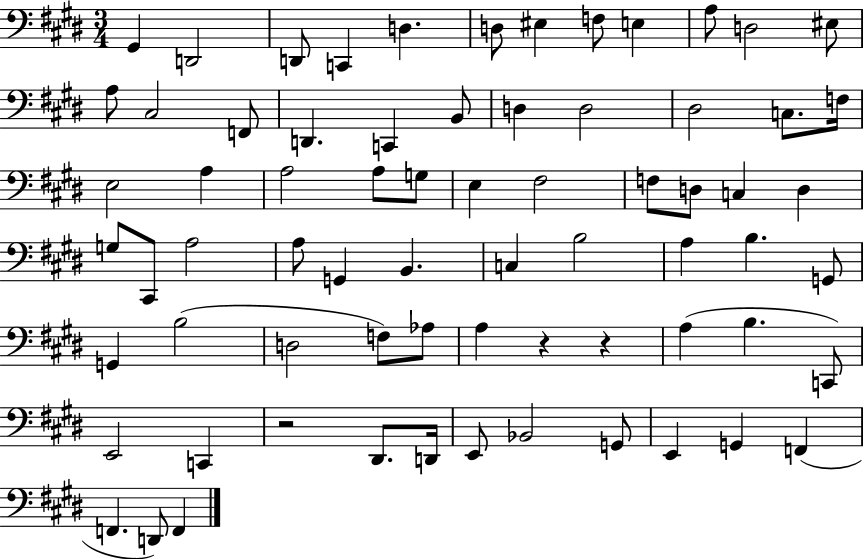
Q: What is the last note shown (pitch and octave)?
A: F2